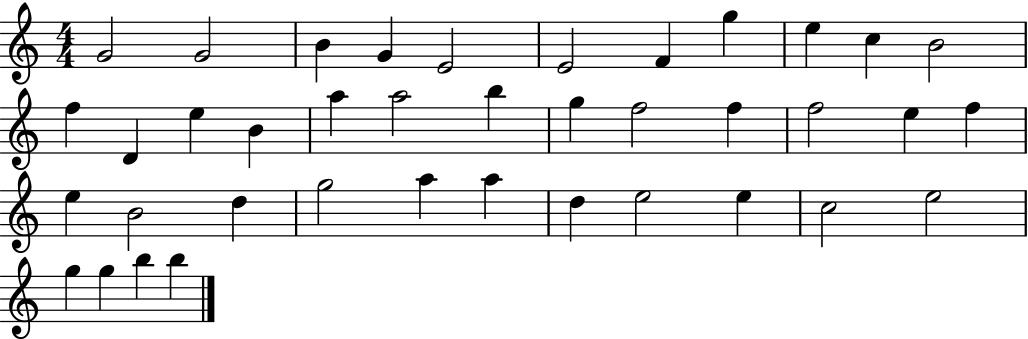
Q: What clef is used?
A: treble